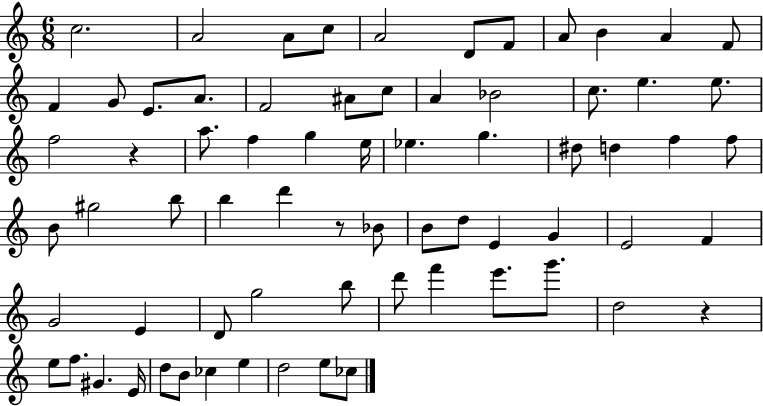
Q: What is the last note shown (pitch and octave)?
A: Cb5